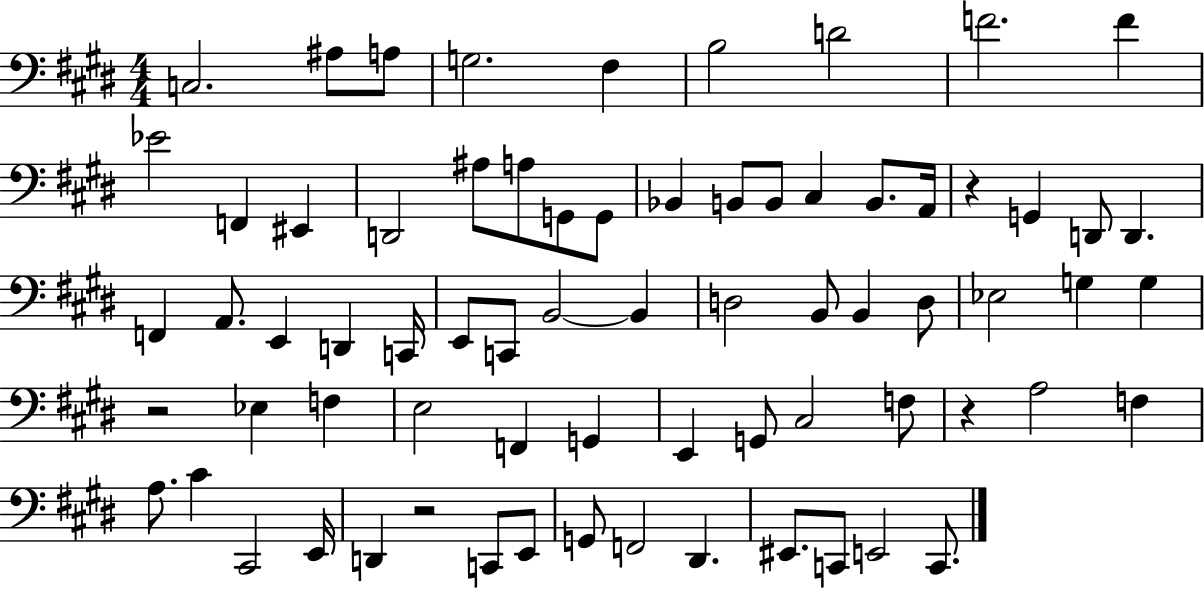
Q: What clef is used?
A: bass